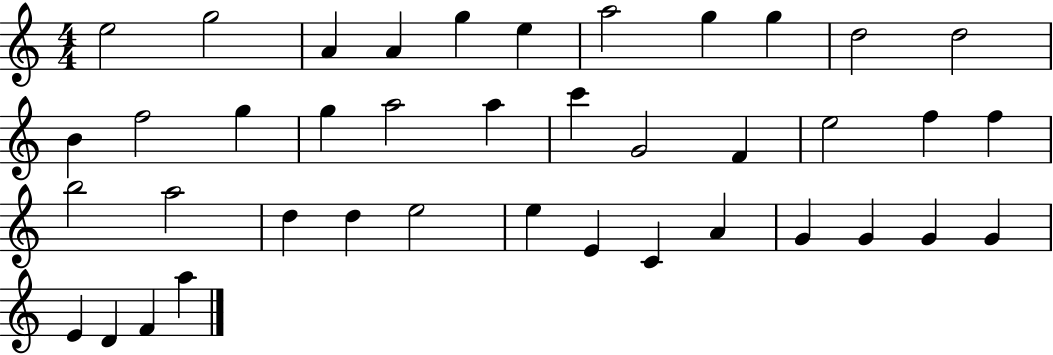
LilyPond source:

{
  \clef treble
  \numericTimeSignature
  \time 4/4
  \key c \major
  e''2 g''2 | a'4 a'4 g''4 e''4 | a''2 g''4 g''4 | d''2 d''2 | \break b'4 f''2 g''4 | g''4 a''2 a''4 | c'''4 g'2 f'4 | e''2 f''4 f''4 | \break b''2 a''2 | d''4 d''4 e''2 | e''4 e'4 c'4 a'4 | g'4 g'4 g'4 g'4 | \break e'4 d'4 f'4 a''4 | \bar "|."
}